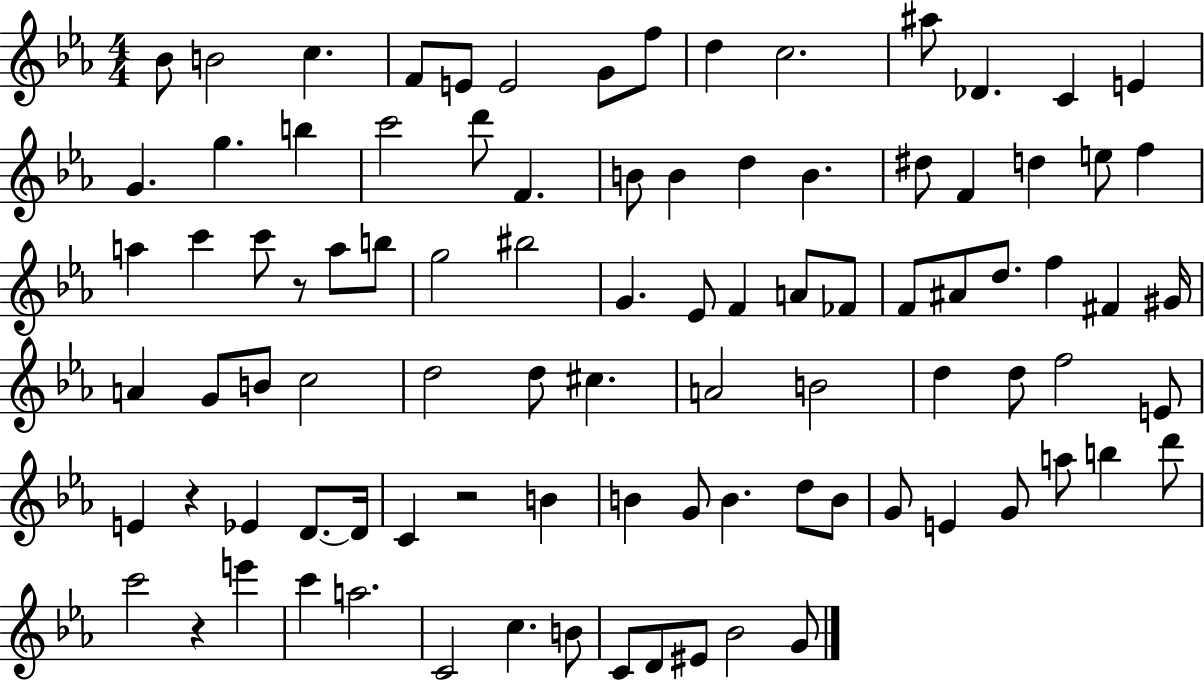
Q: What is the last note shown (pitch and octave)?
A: G4